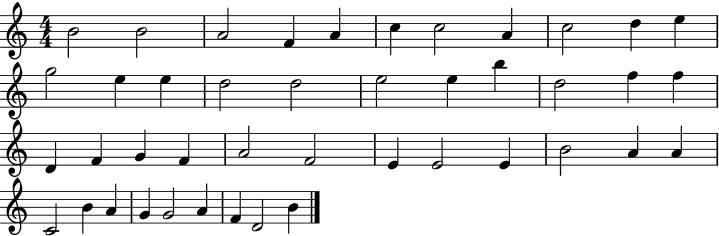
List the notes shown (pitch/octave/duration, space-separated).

B4/h B4/h A4/h F4/q A4/q C5/q C5/h A4/q C5/h D5/q E5/q G5/h E5/q E5/q D5/h D5/h E5/h E5/q B5/q D5/h F5/q F5/q D4/q F4/q G4/q F4/q A4/h F4/h E4/q E4/h E4/q B4/h A4/q A4/q C4/h B4/q A4/q G4/q G4/h A4/q F4/q D4/h B4/q